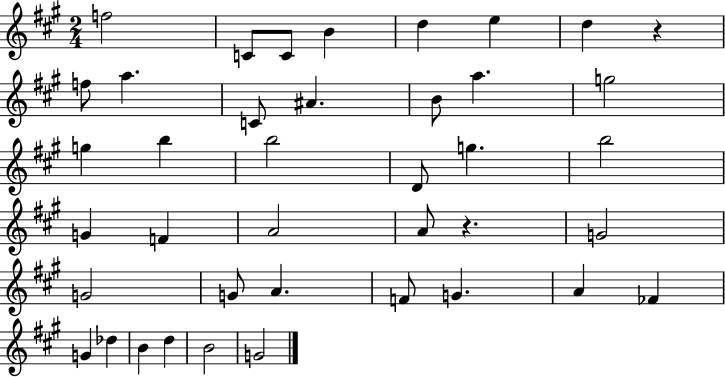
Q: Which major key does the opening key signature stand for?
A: A major